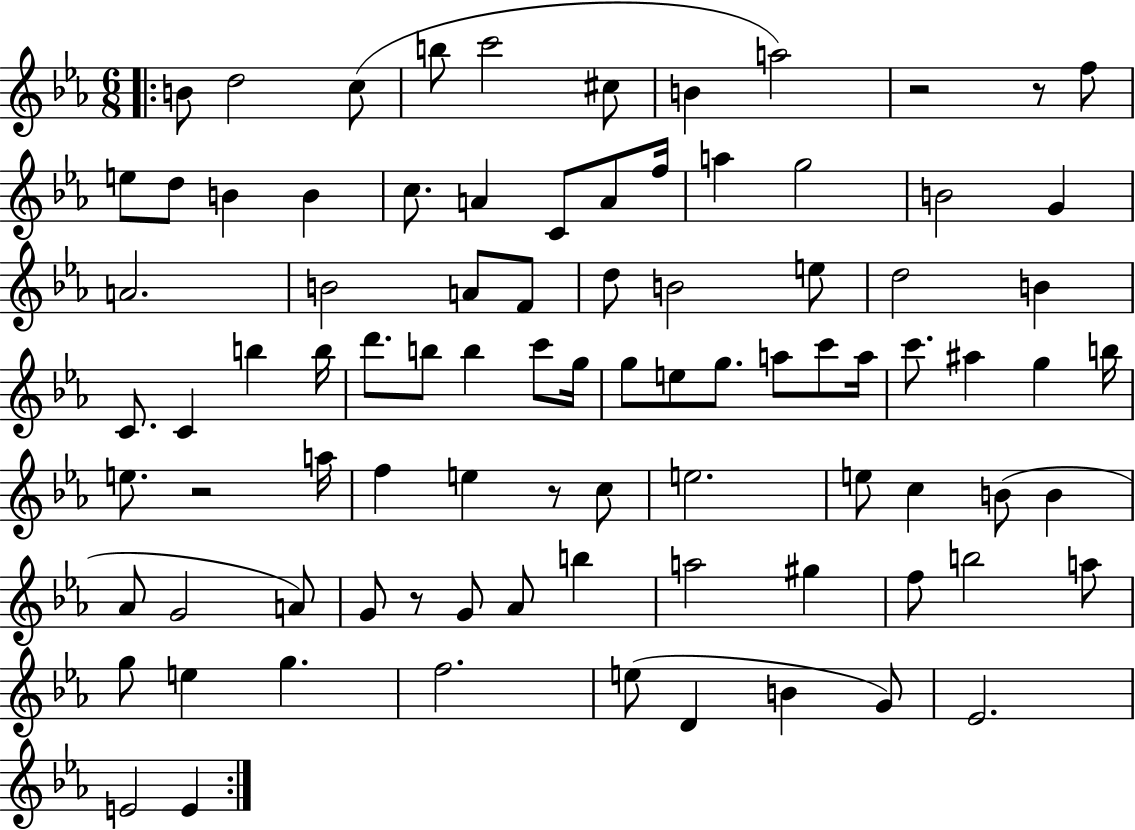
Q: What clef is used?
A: treble